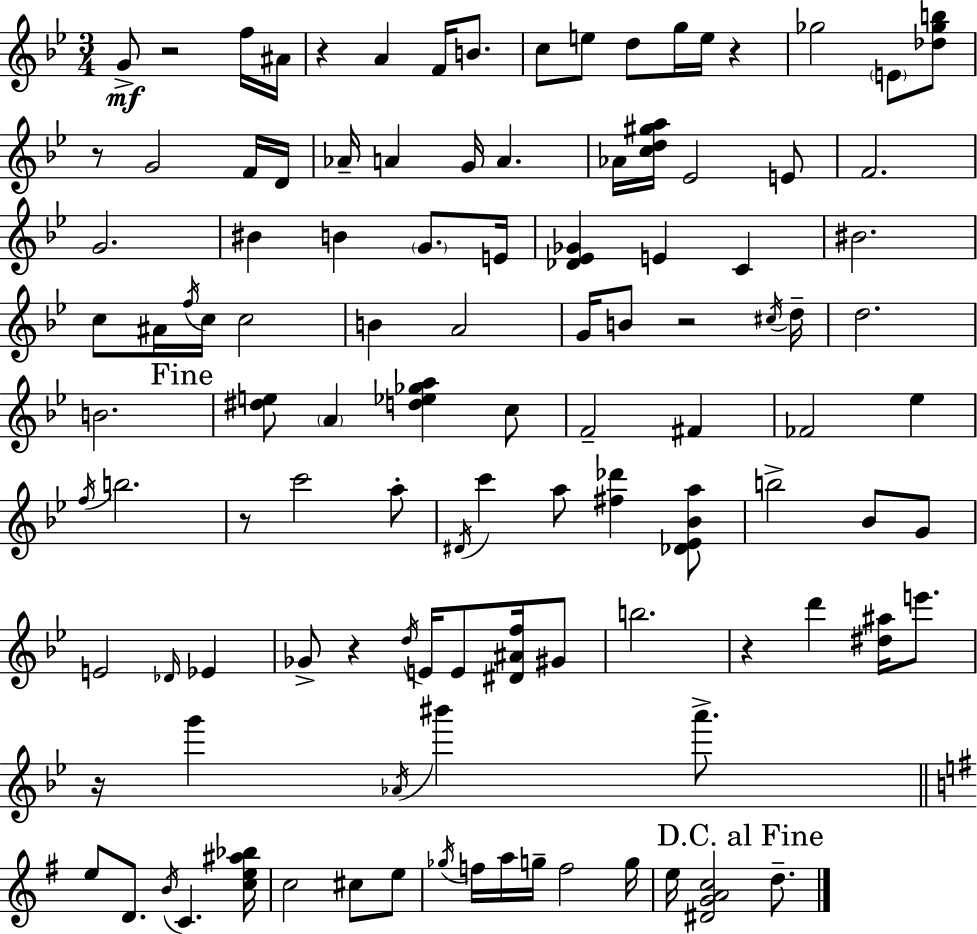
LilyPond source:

{
  \clef treble
  \numericTimeSignature
  \time 3/4
  \key bes \major
  g'8->\mf r2 f''16 ais'16 | r4 a'4 f'16 b'8. | c''8 e''8 d''8 g''16 e''16 r4 | ges''2 \parenthesize e'8 <des'' ges'' b''>8 | \break r8 g'2 f'16 d'16 | aes'16-- a'4 g'16 a'4. | aes'16 <c'' d'' gis'' a''>16 ees'2 e'8 | f'2. | \break g'2. | bis'4 b'4 \parenthesize g'8. e'16 | <des' ees' ges'>4 e'4 c'4 | bis'2. | \break c''8 ais'16 \acciaccatura { f''16 } c''16 c''2 | b'4 a'2 | g'16 b'8 r2 \acciaccatura { cis''16 } d''16-- | d''2. | \break b'2. | \once \override Score.RehearsalMark.break-visibility = #begin-of-line-invisible \once \override Score.RehearsalMark.self-alignment-X = #RIGHT \mark "Fine" <dis'' e''>8 \parenthesize a'4 <d'' ees'' ges'' a''>4 c''8 | f'2-- fis'4 | fes'2 ees''4 | \break \acciaccatura { f''16 } b''2. | r8 c'''2 a''8-. | \acciaccatura { dis'16 } c'''4 a''8 <fis'' des'''>4 <des' ees' bes' a''>8 | b''2-> bes'8 g'8 | \break e'2 \grace { des'16 } ees'4 | ges'8-> r4 \acciaccatura { d''16 } e'16 e'8 <dis' ais' f''>16 gis'8 | b''2. | r4 d'''4 <dis'' ais''>16 e'''8. | \break r16 g'''4 \acciaccatura { aes'16 } bis'''4 a'''8.-> | \bar "||" \break \key e \minor e''8 d'8. \acciaccatura { b'16 } c'4. <c'' e'' ais'' bes''>16 | c''2 cis''8 e''8 | \acciaccatura { ges''16 } f''16 a''16 g''16-- f''2 g''16 | e''16 <dis' g' a' c''>2 d''8.-- | \break \once \override Score.RehearsalMark.break-visibility = #begin-of-line-invisible \once \override Score.RehearsalMark.self-alignment-X = #RIGHT \mark "D.C. al Fine" \bar "|."
}